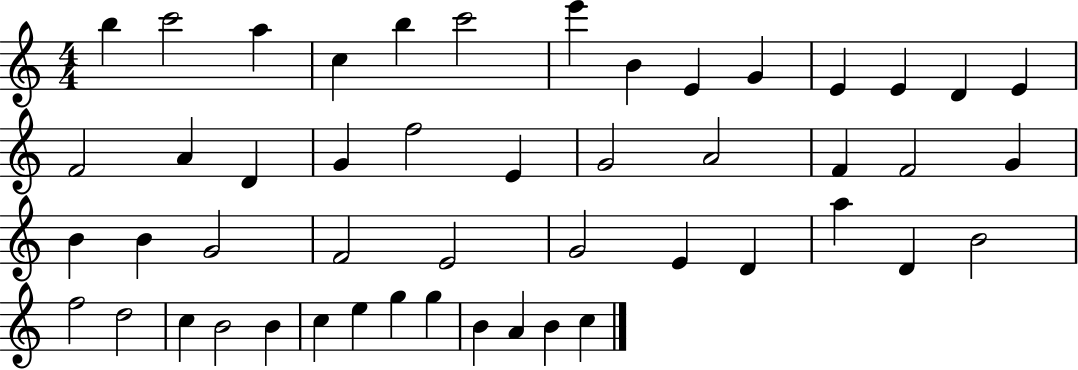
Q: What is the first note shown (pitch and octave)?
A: B5